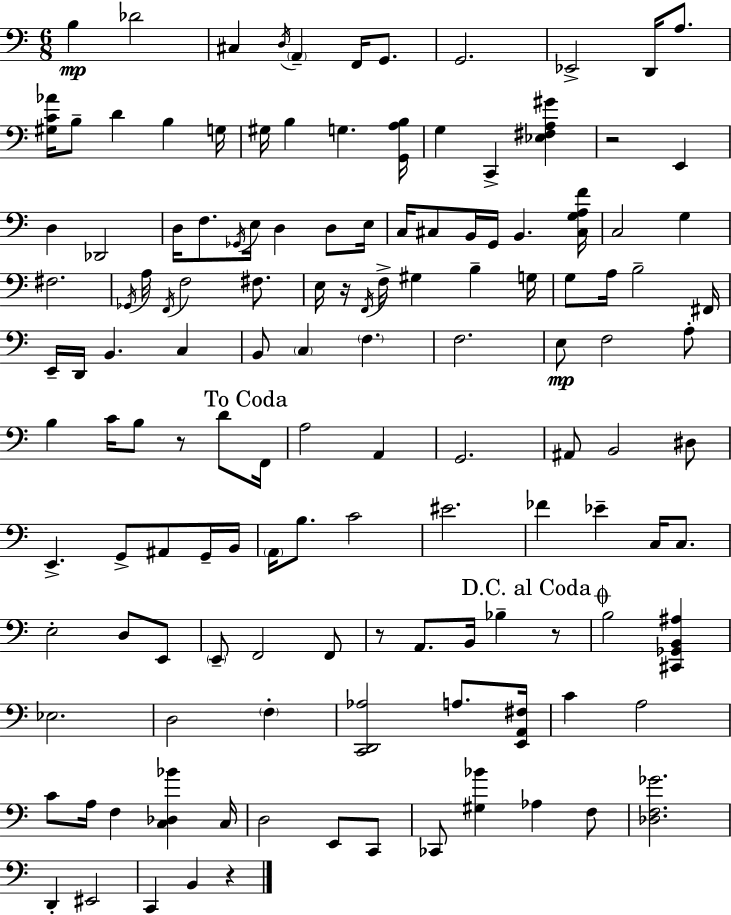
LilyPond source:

{
  \clef bass
  \numericTimeSignature
  \time 6/8
  \key a \minor
  b4\mp des'2 | cis4 \acciaccatura { d16 } \parenthesize a,4-- f,16 g,8. | g,2. | ees,2-> d,16 a8. | \break <gis c' aes'>16 b8-- d'4 b4 g16 | gis16 b4 g4. <g, a b>16 | g4 c,4-> <ees fis a gis'>4 | r2 e,4 | \break d4 des,2 | d16 f8. \acciaccatura { ges,16 } e16 d4 d8 e16 | c16 cis8 b,16 g,16 b,4. <cis g a f'>16 | c2 g4 | \break fis2. | \acciaccatura { ges,16 } a16 \acciaccatura { f,16 } f2 fis8. | e16 r16 \acciaccatura { f,16 } f16-> gis4 b4-- g16 | g8 a16 b2-- fis,16 | \break e,16-- d,16 b,4. c4 | b,8 \parenthesize c4 \parenthesize f4. | f2. | e8\mp f2 a8-. | \break b4 c'16 b8 r8 d'8 f,16 | \once \override Score.RehearsalMark.break-visibility = #begin-of-line-invisible \once \override Score.RehearsalMark.self-alignment-X = #RIGHT \mark "To Coda" a2 a,4 | g,2. | ais,8 b,2 dis8 | \break e,4.-> g,8-> ais,8 g,16-- b,16 | \parenthesize a,16 b8. c'2 | eis'2. | fes'4 ees'4-- c16 c8. | \break e2-. d8 e,8 | \parenthesize e,8-- f,2 f,8 | r8 a,8. b,16 bes4-- r8 | \once \override Score.RehearsalMark.break-visibility = #begin-of-line-invisible \once \override Score.RehearsalMark.self-alignment-X = #RIGHT \mark "D.C. al Coda" <>^\markup { \musicglyph "scripts.coda" } b2 <cis, ges, b, ais>4 | \break ees2. | d2 \parenthesize f4-. | <c, d, aes>2 a8. <e, a, fis>16 | c'4 a2 | \break c'8 a16 f4 <c des bes'>4 c16 | d2 e,8 c,8 | ces,8 <gis bes'>4 aes4 f8 | <des f ges'>2. | \break d,4-. eis,2 | c,4 b,4 r4 | \bar "|."
}